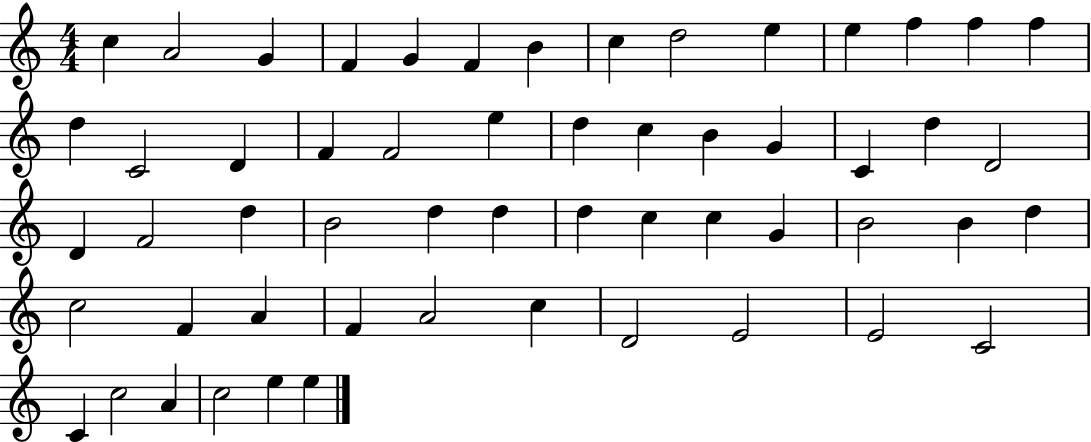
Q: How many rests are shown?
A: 0